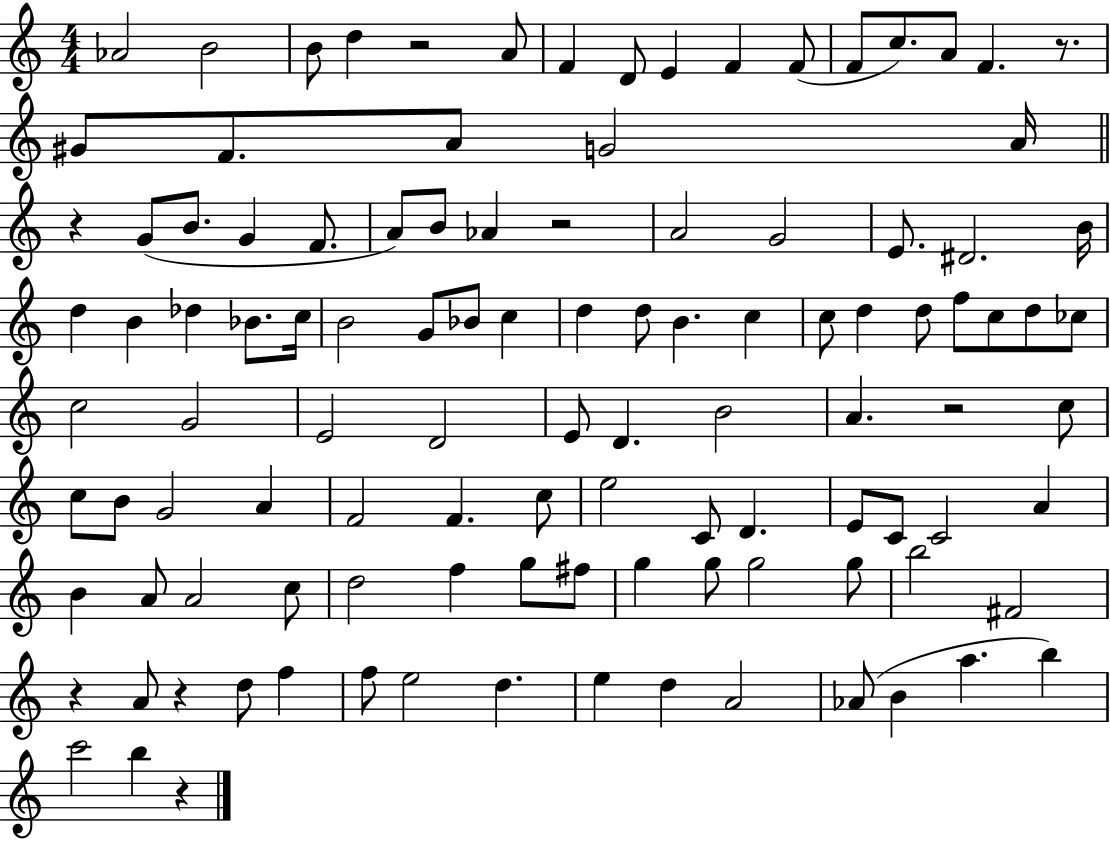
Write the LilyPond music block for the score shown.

{
  \clef treble
  \numericTimeSignature
  \time 4/4
  \key c \major
  aes'2 b'2 | b'8 d''4 r2 a'8 | f'4 d'8 e'4 f'4 f'8( | f'8 c''8.) a'8 f'4. r8. | \break gis'8 f'8. a'8 g'2 a'16 | \bar "||" \break \key a \minor r4 g'8( b'8. g'4 f'8. | a'8) b'8 aes'4 r2 | a'2 g'2 | e'8. dis'2. b'16 | \break d''4 b'4 des''4 bes'8. c''16 | b'2 g'8 bes'8 c''4 | d''4 d''8 b'4. c''4 | c''8 d''4 d''8 f''8 c''8 d''8 ces''8 | \break c''2 g'2 | e'2 d'2 | e'8 d'4. b'2 | a'4. r2 c''8 | \break c''8 b'8 g'2 a'4 | f'2 f'4. c''8 | e''2 c'8 d'4. | e'8 c'8 c'2 a'4 | \break b'4 a'8 a'2 c''8 | d''2 f''4 g''8 fis''8 | g''4 g''8 g''2 g''8 | b''2 fis'2 | \break r4 a'8 r4 d''8 f''4 | f''8 e''2 d''4. | e''4 d''4 a'2 | aes'8( b'4 a''4. b''4) | \break c'''2 b''4 r4 | \bar "|."
}